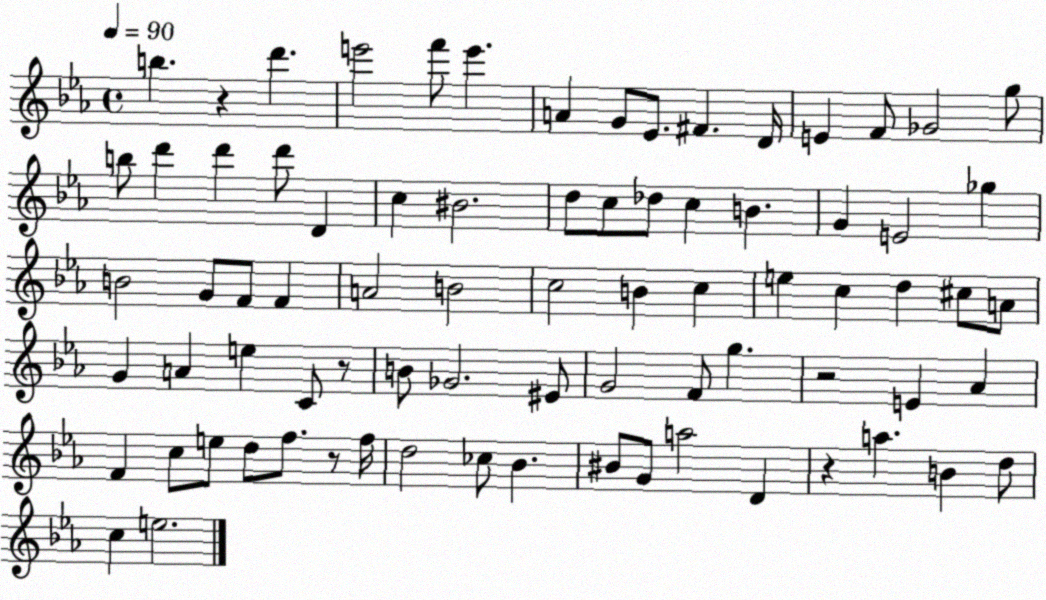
X:1
T:
M:C
L:1/8
Q:1/4=90
K:Eb
=b3 z2 d'3 | =e'4 f' =e'3 | =A2 G E3/2 ^F3 D/2 | =E2 F _G4 =g |
=b d'2 d'2 d' D2 | c2 ^B6 | d c _d c2 =B3 | G2 =E4 _g2 |
=B4 G F F2 | =A4 =B4 | c4 =B2 c2 | =e2 c2 d2 ^c =A |
G2 =A2 =e2 C z | =B _G6 ^E | G4 F g3 | z4 =E2 A2 |
F2 c =e d f3/2 z f/2 | d4 _c B3 | ^B G =a4 D2 | z2 =a3 =B2 d |
c2 =e6 |]